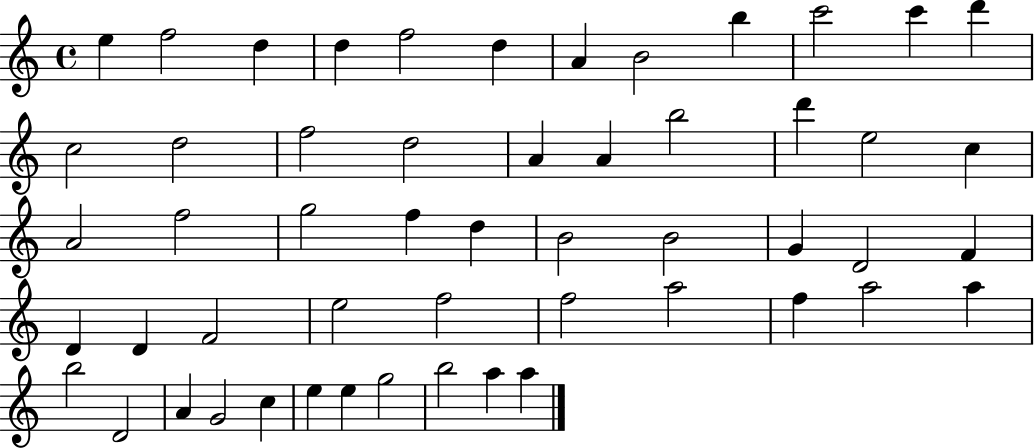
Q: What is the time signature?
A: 4/4